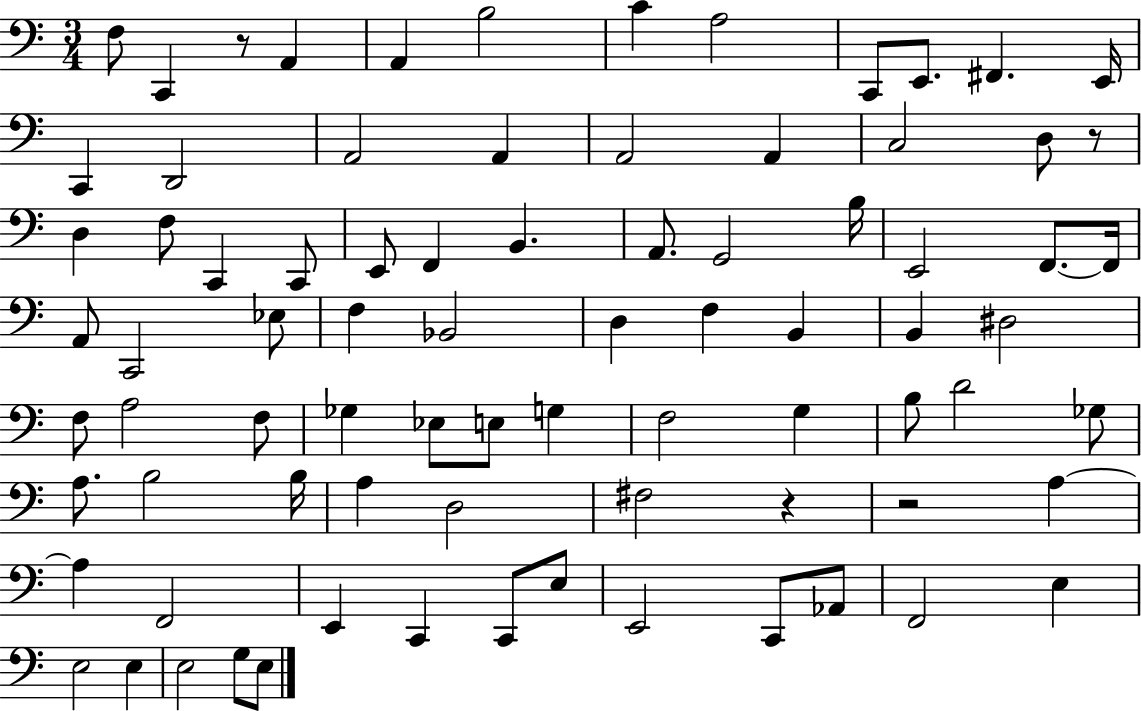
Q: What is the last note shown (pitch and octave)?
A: E3